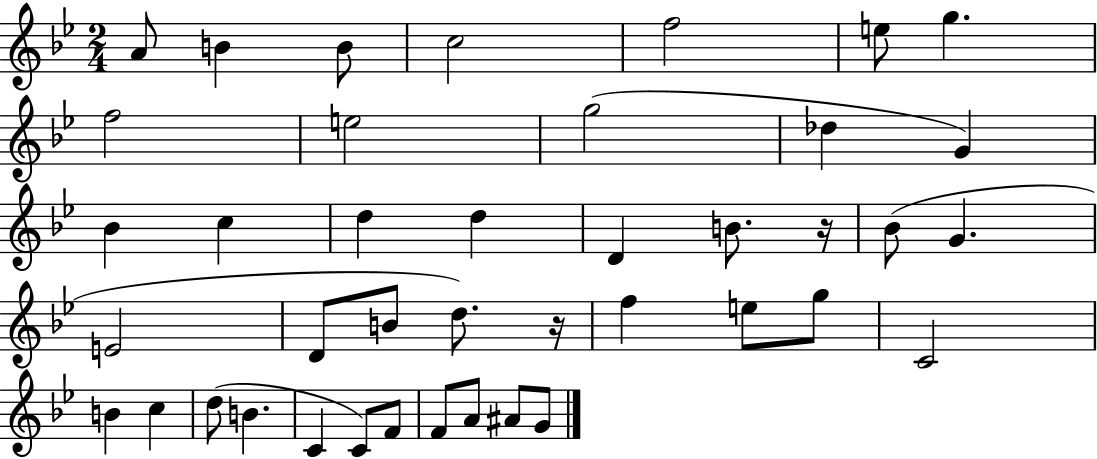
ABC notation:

X:1
T:
M:2/4
L:1/8
K:Bb
A =B2 =B | c4 | f4 | =e g3 |
f4 | =e4 | (g4 | _d2 G2) |
B2 c2 | d2 d2 | D2 =B3/2 z/2 | (B G3 |
=E4 | D =B d3/2) z/2 | f2 =e g | C4 |
=B2 c2 | (d =B3 | C2 C) F | F A ^A G |]